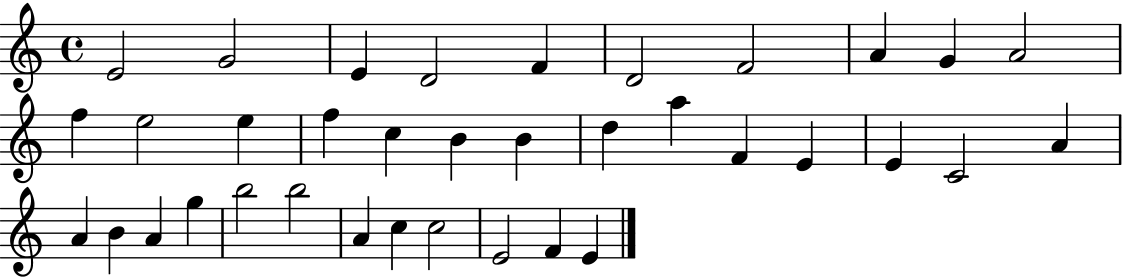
{
  \clef treble
  \time 4/4
  \defaultTimeSignature
  \key c \major
  e'2 g'2 | e'4 d'2 f'4 | d'2 f'2 | a'4 g'4 a'2 | \break f''4 e''2 e''4 | f''4 c''4 b'4 b'4 | d''4 a''4 f'4 e'4 | e'4 c'2 a'4 | \break a'4 b'4 a'4 g''4 | b''2 b''2 | a'4 c''4 c''2 | e'2 f'4 e'4 | \break \bar "|."
}